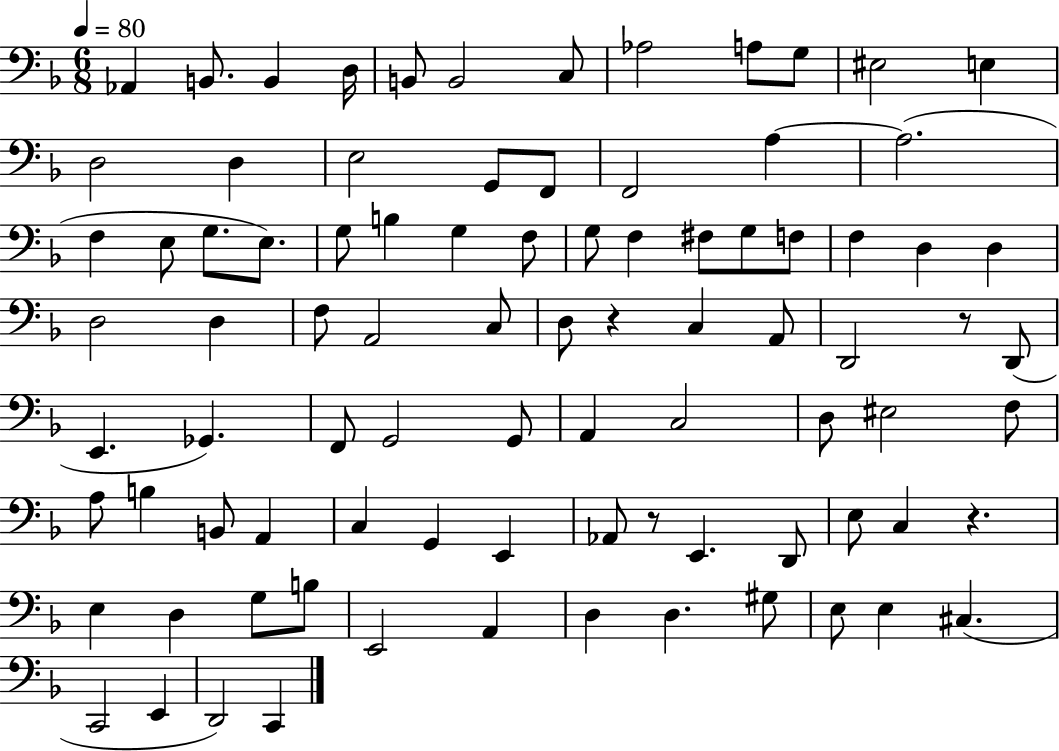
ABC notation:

X:1
T:
M:6/8
L:1/8
Q:1/4=80
K:F clef=bass
_A,,2 =B,,3/2 =B,,2 D,/2 | =B,, =B,,4 C, | _A,4 =A, G, | ^E,4 =E,2 |
D,4 D,2 | E,4 G,, F,, | F,,4 A,2- | (A,6 |
F,2 E, G,3/2 E,3/2) | G, =B,2 G,2 F, | G, F,2 ^F, G, =F, | F,2 D,2 D,2 |
D,4 D,2 | F, A,,4 C, | D, z2 C,2 A,, | D,,4 z (D,, |
E,,3 _G,,3) | F,, G,,4 G,, | A,,2 C,4 | D, ^E,4 F, |
A, =B,2 =B,, A,,2 | C,2 G,,2 E,,2 | _A,, z E,,3 D,, | E, C,2 z3 |
E,2 D,2 G, =B, | E,,4 A,,2 | D,2 D,3 ^G, | E, E,2 (^C,3 |
C,,4 E,,2 | D,,4) C,,2 |]